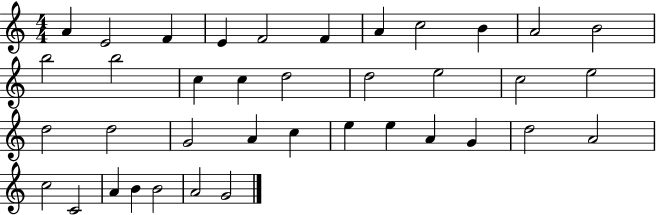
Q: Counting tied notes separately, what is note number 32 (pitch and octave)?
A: C5